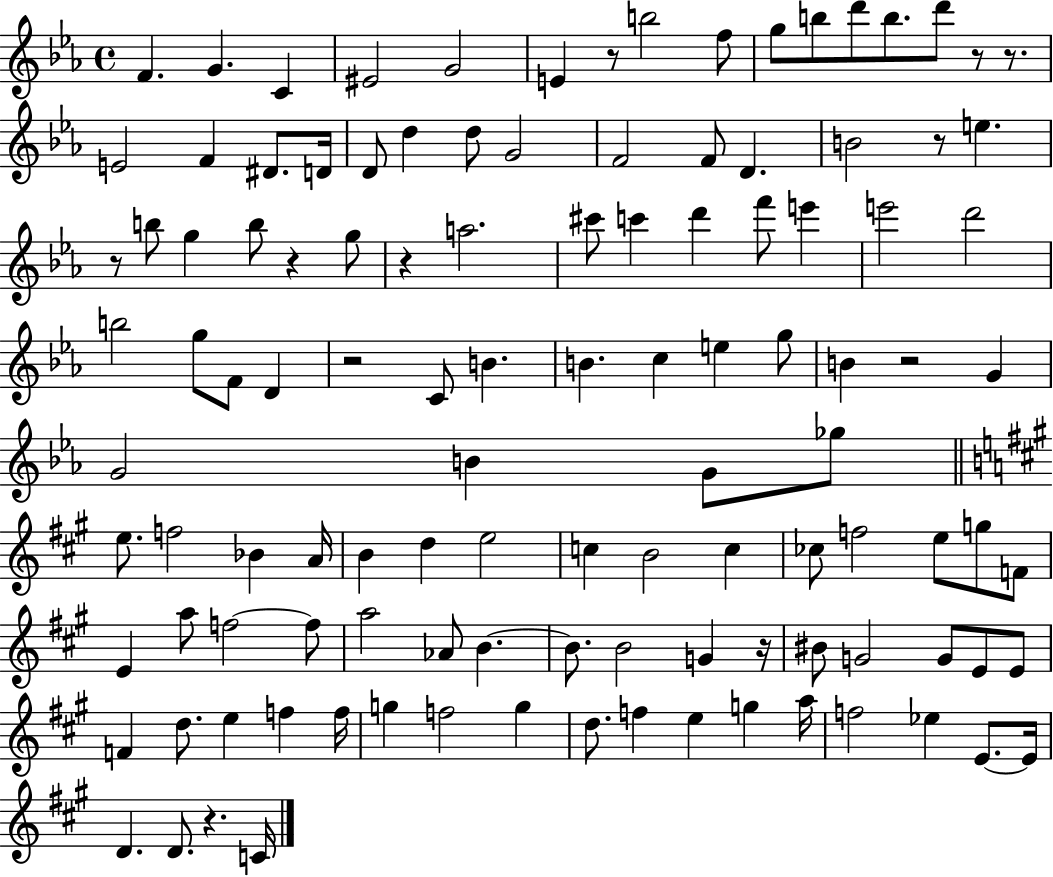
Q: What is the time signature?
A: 4/4